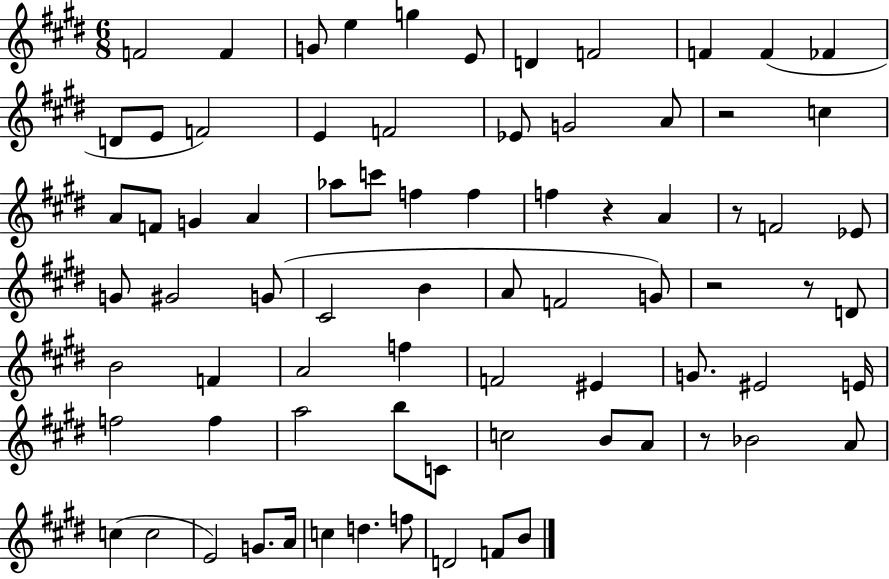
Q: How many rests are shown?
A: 6